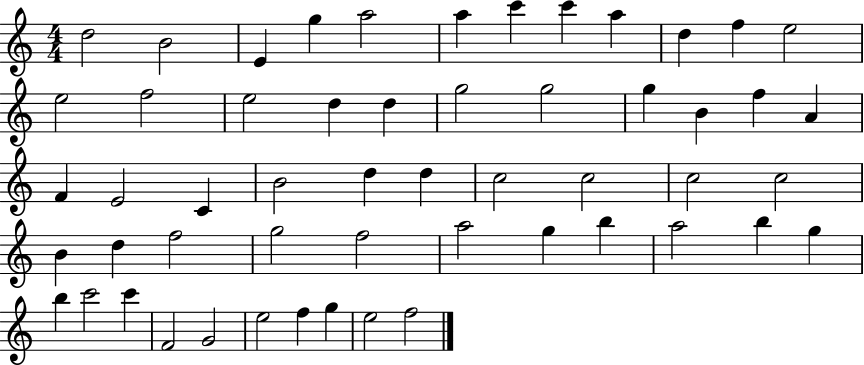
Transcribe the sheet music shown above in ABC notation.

X:1
T:
M:4/4
L:1/8
K:C
d4 B4 | E2 g2 a4 | a2 c'2 c'2 a2 | d2 f2 e4 |
e4 f4 | e4 d2 d2 | g4 g4 | g2 B2 f2 A2 |
F2 E4 C2 | B4 d2 d2 | c4 c4 | c4 c4 |
B2 d2 f4 | g4 f4 | a4 g2 b2 | a4 b2 g2 |
b2 c'4 c'2 | F4 G4 | e4 f2 g2 | e4 f4 |]